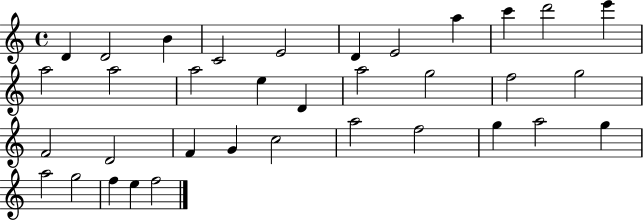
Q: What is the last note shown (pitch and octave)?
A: F5